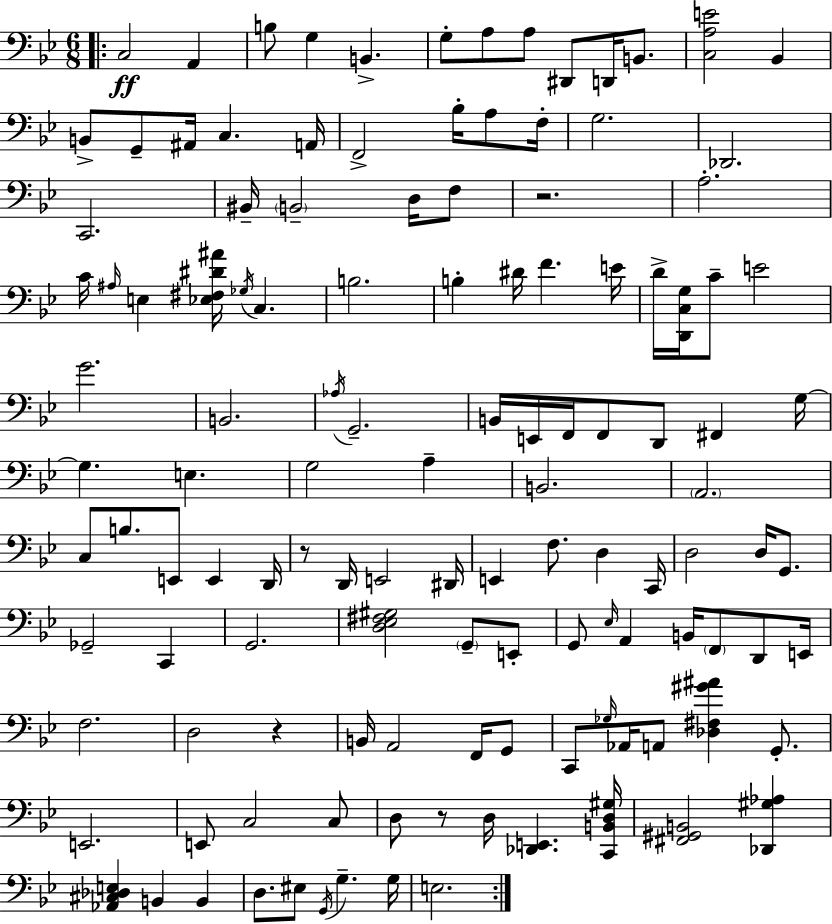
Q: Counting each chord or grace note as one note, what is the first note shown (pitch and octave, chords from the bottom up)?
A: C3